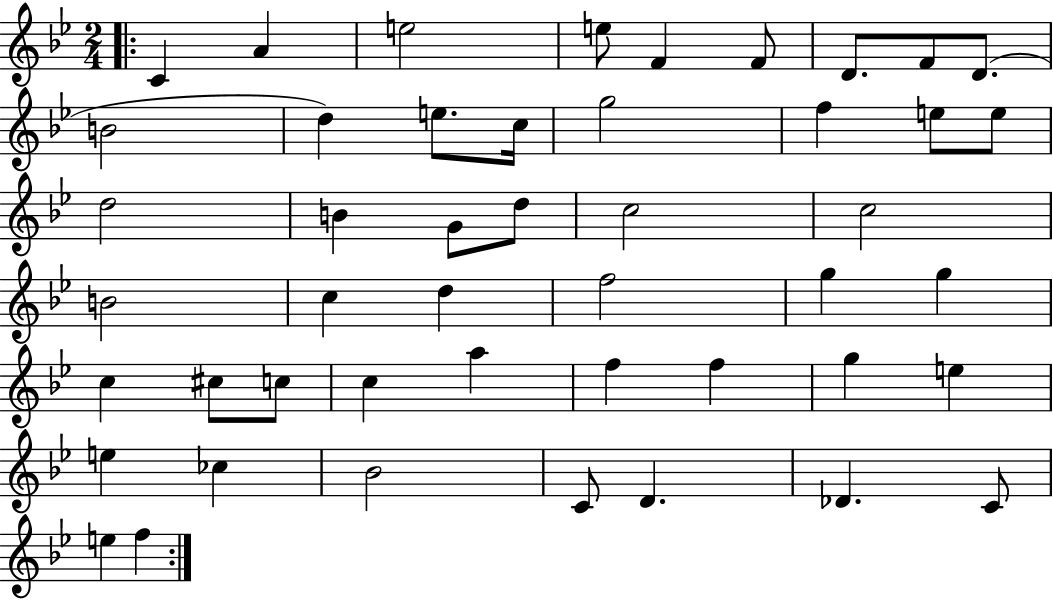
C4/q A4/q E5/h E5/e F4/q F4/e D4/e. F4/e D4/e. B4/h D5/q E5/e. C5/s G5/h F5/q E5/e E5/e D5/h B4/q G4/e D5/e C5/h C5/h B4/h C5/q D5/q F5/h G5/q G5/q C5/q C#5/e C5/e C5/q A5/q F5/q F5/q G5/q E5/q E5/q Cb5/q Bb4/h C4/e D4/q. Db4/q. C4/e E5/q F5/q